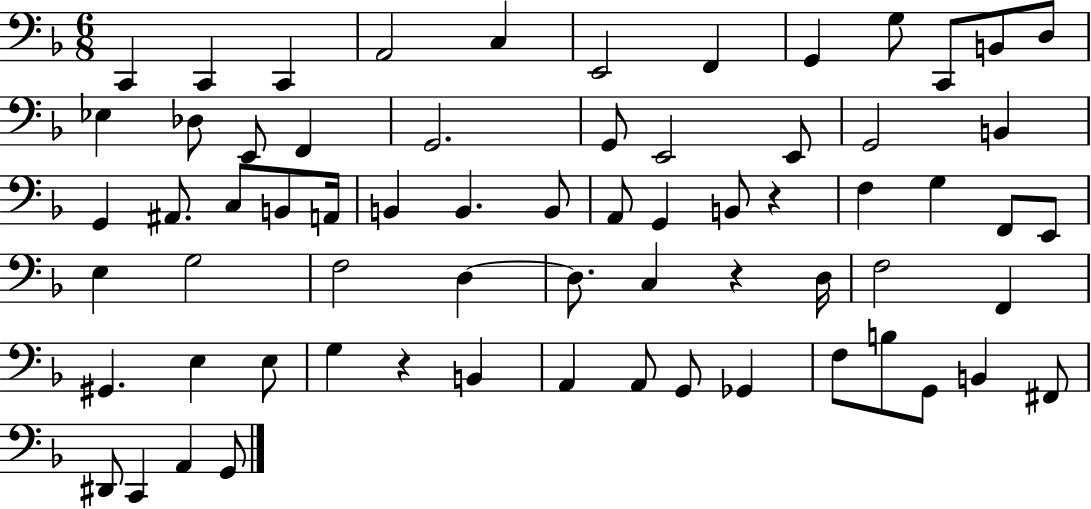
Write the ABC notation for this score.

X:1
T:
M:6/8
L:1/8
K:F clef=bass
C,,2 C,,2 C,,2 | A,,4 C,2 | E,,4 F,,2 | G,,2 G, C,, =B,, D, |
_E,2 _D, =E,, F,,2 | G,,6 | G,, E,,4 E,, | G,,4 =B,,2 |
G,,2 ^A,,3/2 C, =B,, =A,,/2 | =B,,2 =B,,3 =B,, | A,, G,,2 =B,, z2 | F,2 G,2 F,, E,, |
E,2 G,4 | F,4 D,2- | D,3/2 C,2 z2 D,/2 | F,4 F,,2 |
^G,,3 E,2 E, | G,2 z2 =B,,2 | A,,2 A,, G,, _G,,2 | F, =B, G,, =B,,2 ^F,, |
^D,, C,,2 A,,2 G,, |]